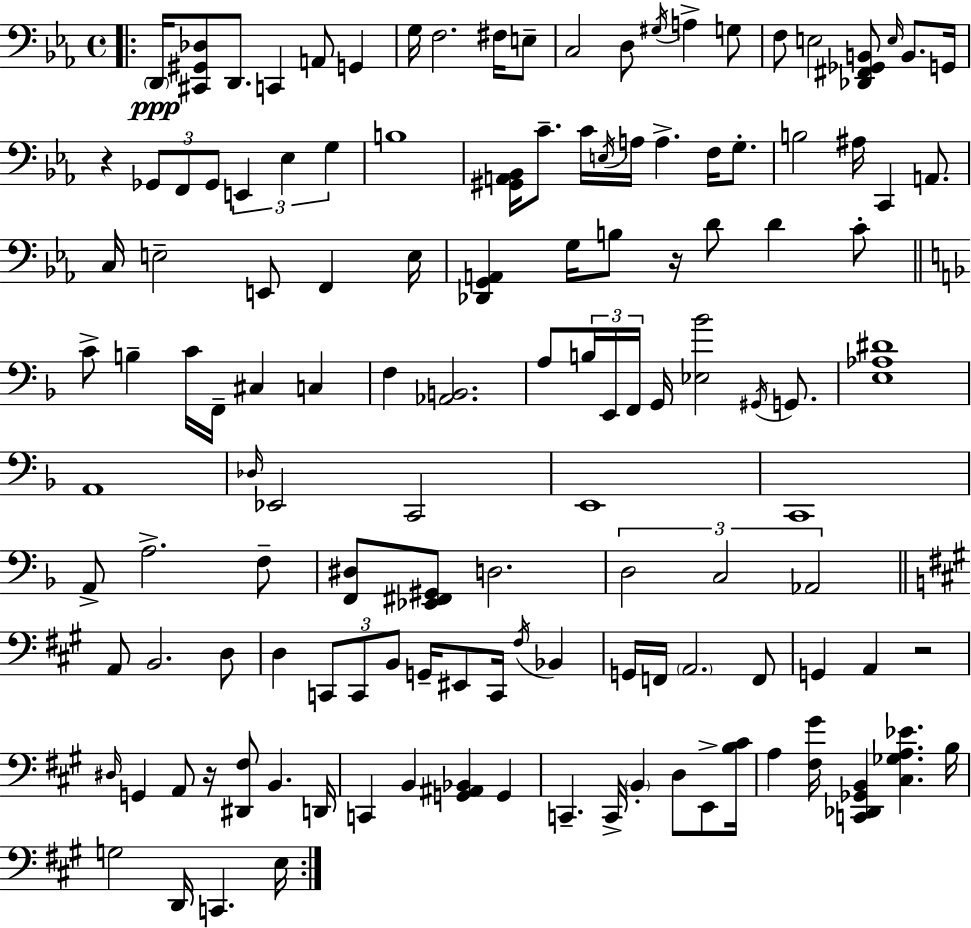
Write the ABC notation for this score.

X:1
T:
M:C
L:1/8
K:Eb clef=bass
|: !ppp!D,,/2 [^C,,^G,,_D,] =D,,3/2 =C,,2 =A,, =G,,2 | G,/2 F,6 ^F,/2 !tenuto!=E, | C,4 D, {/^G,/2} !accent!=A,2 =G, | F, =E,4 [_D,,^F,,_G,,=B,,] {=E,/2} =B,,3/2 =G,,/2 |
z2 (3_G,, F,, _G,, (3=E,,2 _E,2 =G,2 | =B,8 | [^G,,=A,,B,,]/2 !tenuto!C3/2 C/2 {/=E,/2} =A,/2 !accent!=A,3 F,/2 .=G,3/2 | =B,4 ^A,/2 C,,2 =A,,3/2 |
C,/2 !tenuto!=E,4 =E,, F,,2 =E,/2 | [_D,,G,,=A,,]2 G,/2 =B, z/2 =D =D2 .C ||
K:Dm clef=bass
!accent!C !tenuto!=B,2 C/2 !tenuto!F,,/2 ^C,2 =C,2 | F,2 [_A,,=B,,]6 | A, (3=B,/2 E,,/2 F,,/2 G,,/2 [_E,_B]4 {/^G,,/2} =G,,3/2 | [E,_A,^D]8 |
A,,8 | {_D,/2} _E,,4 C,,4 | E,,8 | C,,8 |
!accent!A,, !accent!A,6 !tenuto!F, | [F,,^D,] [_E,,^F,,^G,,] =D,6 | (3D,4 C,4 _A,,4 ||
K:A clef=bass
A,, B,,6 D, | D,2 (3=C,, =C,, B,, !tenuto!=G,,/2 ^E,, =C,,/2 {/F,/2} _B,,2 | =G,,/2 =F,,/2 A,,6 =F,, | =G,,2 A,,2 z4 |
{^D,/2} =G,,2 A,, z/2 [^D,,F,] B,,3 =D,,/2 | =C,,2 B,,2 [=G,,^A,,_B,,]2 =G,,2 | !tenuto!=C,,3 !accent!=C,,/2 .B,,2 D, !accent!E,, [B,^C]/2 | A,2 [F,G]/2 [=C,,_D,,_G,,B,,]2 [^C,_G,A,_E]3 B,/2 |
=G,4 D,,/2 =C,,3 E,/2 :|